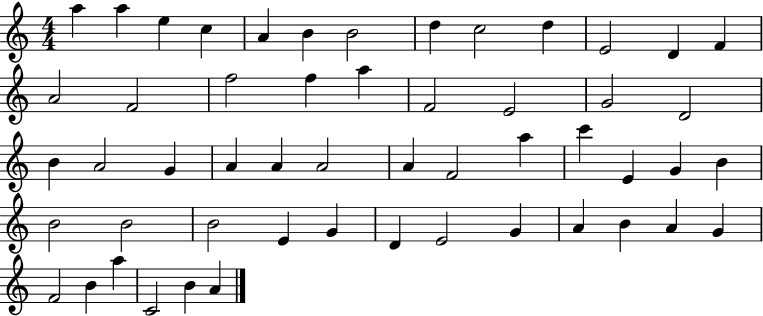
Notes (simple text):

A5/q A5/q E5/q C5/q A4/q B4/q B4/h D5/q C5/h D5/q E4/h D4/q F4/q A4/h F4/h F5/h F5/q A5/q F4/h E4/h G4/h D4/h B4/q A4/h G4/q A4/q A4/q A4/h A4/q F4/h A5/q C6/q E4/q G4/q B4/q B4/h B4/h B4/h E4/q G4/q D4/q E4/h G4/q A4/q B4/q A4/q G4/q F4/h B4/q A5/q C4/h B4/q A4/q